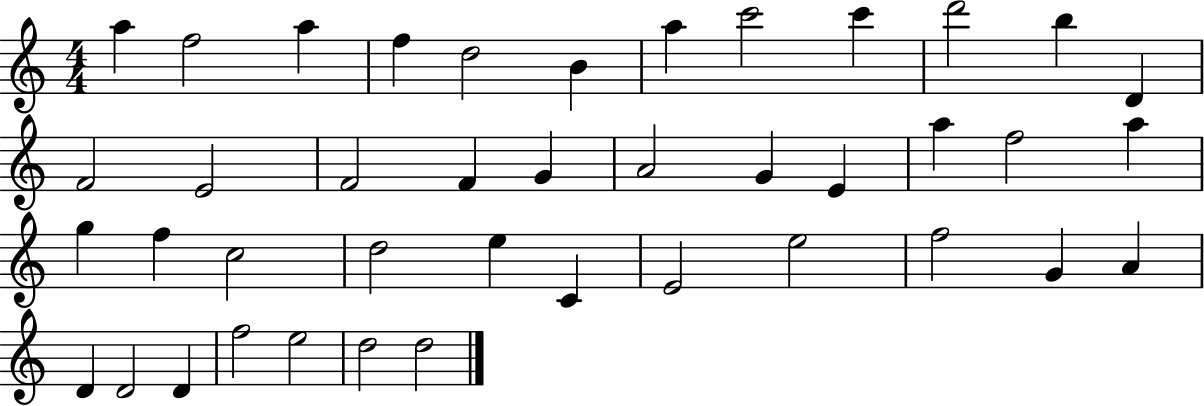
A5/q F5/h A5/q F5/q D5/h B4/q A5/q C6/h C6/q D6/h B5/q D4/q F4/h E4/h F4/h F4/q G4/q A4/h G4/q E4/q A5/q F5/h A5/q G5/q F5/q C5/h D5/h E5/q C4/q E4/h E5/h F5/h G4/q A4/q D4/q D4/h D4/q F5/h E5/h D5/h D5/h